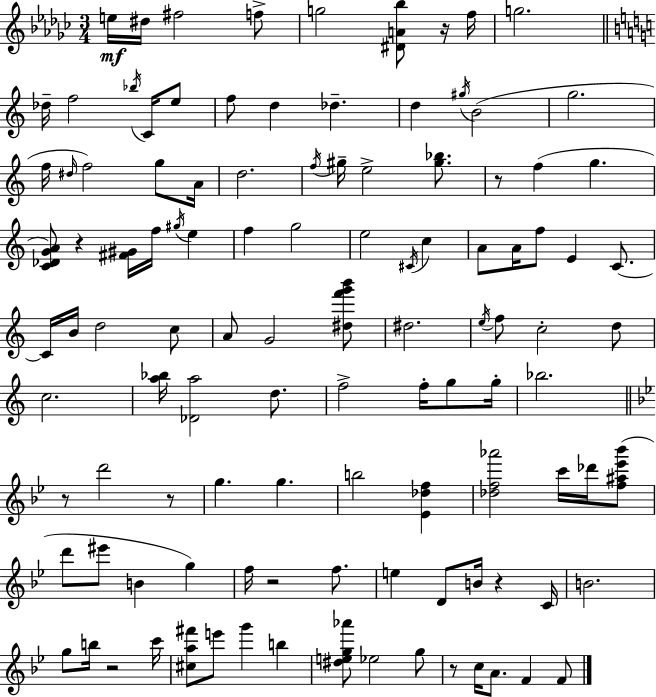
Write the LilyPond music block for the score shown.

{
  \clef treble
  \numericTimeSignature
  \time 3/4
  \key ees \minor
  e''16\mf dis''16 fis''2 f''8-> | g''2 <dis' a' bes''>8 r16 f''16 | g''2. | \bar "||" \break \key a \minor des''16-- f''2 \acciaccatura { bes''16 } c'16 e''8 | f''8 d''4 des''4.-- | d''4 \acciaccatura { gis''16 } b'2( | g''2. | \break f''16 \grace { dis''16 } f''2) g''8 a'16 | d''2. | \acciaccatura { f''16 } gis''16-- e''2-> <gis'' bes''>8. | r8 f''4( g''4. | \break <c' des' g' a'>8) r4 <fis' gis'>16 f''16 \acciaccatura { gis''16 } e''4 | f''4 g''2 | e''2 \acciaccatura { cis'16 } c''4 | a'8 a'16 f''8 e'4 c'8.~ | \break c'16 b'16 d''2 c''8 | a'8 g'2 <dis'' f''' g''' b'''>8 | dis''2. | \acciaccatura { e''16 } f''8 c''2-. d''8 | \break c''2. | <a'' bes''>16 <des' a''>2 d''8. | f''2-> f''16-. g''8 g''16-. | bes''2. | \break \bar "||" \break \key g \minor r8 d'''2 r8 | g''4. g''4. | b''2 <ees' des'' f''>4 | <des'' f'' aes'''>2 c'''16 des'''16 <f'' ais'' ees''' bes'''>8( | \break d'''8 eis'''8 b'4 g''4) | f''16 r2 f''8. | e''4 d'8 b'16 r4 c'16 | b'2. | \break g''8 b''16 r2 c'''16 | <cis'' a'' fis'''>8 e'''8 g'''4 b''4 | <dis'' e'' g'' aes'''>8 ees''2 g''8 | r8 c''16 a'8. f'4 f'8 | \break \bar "|."
}